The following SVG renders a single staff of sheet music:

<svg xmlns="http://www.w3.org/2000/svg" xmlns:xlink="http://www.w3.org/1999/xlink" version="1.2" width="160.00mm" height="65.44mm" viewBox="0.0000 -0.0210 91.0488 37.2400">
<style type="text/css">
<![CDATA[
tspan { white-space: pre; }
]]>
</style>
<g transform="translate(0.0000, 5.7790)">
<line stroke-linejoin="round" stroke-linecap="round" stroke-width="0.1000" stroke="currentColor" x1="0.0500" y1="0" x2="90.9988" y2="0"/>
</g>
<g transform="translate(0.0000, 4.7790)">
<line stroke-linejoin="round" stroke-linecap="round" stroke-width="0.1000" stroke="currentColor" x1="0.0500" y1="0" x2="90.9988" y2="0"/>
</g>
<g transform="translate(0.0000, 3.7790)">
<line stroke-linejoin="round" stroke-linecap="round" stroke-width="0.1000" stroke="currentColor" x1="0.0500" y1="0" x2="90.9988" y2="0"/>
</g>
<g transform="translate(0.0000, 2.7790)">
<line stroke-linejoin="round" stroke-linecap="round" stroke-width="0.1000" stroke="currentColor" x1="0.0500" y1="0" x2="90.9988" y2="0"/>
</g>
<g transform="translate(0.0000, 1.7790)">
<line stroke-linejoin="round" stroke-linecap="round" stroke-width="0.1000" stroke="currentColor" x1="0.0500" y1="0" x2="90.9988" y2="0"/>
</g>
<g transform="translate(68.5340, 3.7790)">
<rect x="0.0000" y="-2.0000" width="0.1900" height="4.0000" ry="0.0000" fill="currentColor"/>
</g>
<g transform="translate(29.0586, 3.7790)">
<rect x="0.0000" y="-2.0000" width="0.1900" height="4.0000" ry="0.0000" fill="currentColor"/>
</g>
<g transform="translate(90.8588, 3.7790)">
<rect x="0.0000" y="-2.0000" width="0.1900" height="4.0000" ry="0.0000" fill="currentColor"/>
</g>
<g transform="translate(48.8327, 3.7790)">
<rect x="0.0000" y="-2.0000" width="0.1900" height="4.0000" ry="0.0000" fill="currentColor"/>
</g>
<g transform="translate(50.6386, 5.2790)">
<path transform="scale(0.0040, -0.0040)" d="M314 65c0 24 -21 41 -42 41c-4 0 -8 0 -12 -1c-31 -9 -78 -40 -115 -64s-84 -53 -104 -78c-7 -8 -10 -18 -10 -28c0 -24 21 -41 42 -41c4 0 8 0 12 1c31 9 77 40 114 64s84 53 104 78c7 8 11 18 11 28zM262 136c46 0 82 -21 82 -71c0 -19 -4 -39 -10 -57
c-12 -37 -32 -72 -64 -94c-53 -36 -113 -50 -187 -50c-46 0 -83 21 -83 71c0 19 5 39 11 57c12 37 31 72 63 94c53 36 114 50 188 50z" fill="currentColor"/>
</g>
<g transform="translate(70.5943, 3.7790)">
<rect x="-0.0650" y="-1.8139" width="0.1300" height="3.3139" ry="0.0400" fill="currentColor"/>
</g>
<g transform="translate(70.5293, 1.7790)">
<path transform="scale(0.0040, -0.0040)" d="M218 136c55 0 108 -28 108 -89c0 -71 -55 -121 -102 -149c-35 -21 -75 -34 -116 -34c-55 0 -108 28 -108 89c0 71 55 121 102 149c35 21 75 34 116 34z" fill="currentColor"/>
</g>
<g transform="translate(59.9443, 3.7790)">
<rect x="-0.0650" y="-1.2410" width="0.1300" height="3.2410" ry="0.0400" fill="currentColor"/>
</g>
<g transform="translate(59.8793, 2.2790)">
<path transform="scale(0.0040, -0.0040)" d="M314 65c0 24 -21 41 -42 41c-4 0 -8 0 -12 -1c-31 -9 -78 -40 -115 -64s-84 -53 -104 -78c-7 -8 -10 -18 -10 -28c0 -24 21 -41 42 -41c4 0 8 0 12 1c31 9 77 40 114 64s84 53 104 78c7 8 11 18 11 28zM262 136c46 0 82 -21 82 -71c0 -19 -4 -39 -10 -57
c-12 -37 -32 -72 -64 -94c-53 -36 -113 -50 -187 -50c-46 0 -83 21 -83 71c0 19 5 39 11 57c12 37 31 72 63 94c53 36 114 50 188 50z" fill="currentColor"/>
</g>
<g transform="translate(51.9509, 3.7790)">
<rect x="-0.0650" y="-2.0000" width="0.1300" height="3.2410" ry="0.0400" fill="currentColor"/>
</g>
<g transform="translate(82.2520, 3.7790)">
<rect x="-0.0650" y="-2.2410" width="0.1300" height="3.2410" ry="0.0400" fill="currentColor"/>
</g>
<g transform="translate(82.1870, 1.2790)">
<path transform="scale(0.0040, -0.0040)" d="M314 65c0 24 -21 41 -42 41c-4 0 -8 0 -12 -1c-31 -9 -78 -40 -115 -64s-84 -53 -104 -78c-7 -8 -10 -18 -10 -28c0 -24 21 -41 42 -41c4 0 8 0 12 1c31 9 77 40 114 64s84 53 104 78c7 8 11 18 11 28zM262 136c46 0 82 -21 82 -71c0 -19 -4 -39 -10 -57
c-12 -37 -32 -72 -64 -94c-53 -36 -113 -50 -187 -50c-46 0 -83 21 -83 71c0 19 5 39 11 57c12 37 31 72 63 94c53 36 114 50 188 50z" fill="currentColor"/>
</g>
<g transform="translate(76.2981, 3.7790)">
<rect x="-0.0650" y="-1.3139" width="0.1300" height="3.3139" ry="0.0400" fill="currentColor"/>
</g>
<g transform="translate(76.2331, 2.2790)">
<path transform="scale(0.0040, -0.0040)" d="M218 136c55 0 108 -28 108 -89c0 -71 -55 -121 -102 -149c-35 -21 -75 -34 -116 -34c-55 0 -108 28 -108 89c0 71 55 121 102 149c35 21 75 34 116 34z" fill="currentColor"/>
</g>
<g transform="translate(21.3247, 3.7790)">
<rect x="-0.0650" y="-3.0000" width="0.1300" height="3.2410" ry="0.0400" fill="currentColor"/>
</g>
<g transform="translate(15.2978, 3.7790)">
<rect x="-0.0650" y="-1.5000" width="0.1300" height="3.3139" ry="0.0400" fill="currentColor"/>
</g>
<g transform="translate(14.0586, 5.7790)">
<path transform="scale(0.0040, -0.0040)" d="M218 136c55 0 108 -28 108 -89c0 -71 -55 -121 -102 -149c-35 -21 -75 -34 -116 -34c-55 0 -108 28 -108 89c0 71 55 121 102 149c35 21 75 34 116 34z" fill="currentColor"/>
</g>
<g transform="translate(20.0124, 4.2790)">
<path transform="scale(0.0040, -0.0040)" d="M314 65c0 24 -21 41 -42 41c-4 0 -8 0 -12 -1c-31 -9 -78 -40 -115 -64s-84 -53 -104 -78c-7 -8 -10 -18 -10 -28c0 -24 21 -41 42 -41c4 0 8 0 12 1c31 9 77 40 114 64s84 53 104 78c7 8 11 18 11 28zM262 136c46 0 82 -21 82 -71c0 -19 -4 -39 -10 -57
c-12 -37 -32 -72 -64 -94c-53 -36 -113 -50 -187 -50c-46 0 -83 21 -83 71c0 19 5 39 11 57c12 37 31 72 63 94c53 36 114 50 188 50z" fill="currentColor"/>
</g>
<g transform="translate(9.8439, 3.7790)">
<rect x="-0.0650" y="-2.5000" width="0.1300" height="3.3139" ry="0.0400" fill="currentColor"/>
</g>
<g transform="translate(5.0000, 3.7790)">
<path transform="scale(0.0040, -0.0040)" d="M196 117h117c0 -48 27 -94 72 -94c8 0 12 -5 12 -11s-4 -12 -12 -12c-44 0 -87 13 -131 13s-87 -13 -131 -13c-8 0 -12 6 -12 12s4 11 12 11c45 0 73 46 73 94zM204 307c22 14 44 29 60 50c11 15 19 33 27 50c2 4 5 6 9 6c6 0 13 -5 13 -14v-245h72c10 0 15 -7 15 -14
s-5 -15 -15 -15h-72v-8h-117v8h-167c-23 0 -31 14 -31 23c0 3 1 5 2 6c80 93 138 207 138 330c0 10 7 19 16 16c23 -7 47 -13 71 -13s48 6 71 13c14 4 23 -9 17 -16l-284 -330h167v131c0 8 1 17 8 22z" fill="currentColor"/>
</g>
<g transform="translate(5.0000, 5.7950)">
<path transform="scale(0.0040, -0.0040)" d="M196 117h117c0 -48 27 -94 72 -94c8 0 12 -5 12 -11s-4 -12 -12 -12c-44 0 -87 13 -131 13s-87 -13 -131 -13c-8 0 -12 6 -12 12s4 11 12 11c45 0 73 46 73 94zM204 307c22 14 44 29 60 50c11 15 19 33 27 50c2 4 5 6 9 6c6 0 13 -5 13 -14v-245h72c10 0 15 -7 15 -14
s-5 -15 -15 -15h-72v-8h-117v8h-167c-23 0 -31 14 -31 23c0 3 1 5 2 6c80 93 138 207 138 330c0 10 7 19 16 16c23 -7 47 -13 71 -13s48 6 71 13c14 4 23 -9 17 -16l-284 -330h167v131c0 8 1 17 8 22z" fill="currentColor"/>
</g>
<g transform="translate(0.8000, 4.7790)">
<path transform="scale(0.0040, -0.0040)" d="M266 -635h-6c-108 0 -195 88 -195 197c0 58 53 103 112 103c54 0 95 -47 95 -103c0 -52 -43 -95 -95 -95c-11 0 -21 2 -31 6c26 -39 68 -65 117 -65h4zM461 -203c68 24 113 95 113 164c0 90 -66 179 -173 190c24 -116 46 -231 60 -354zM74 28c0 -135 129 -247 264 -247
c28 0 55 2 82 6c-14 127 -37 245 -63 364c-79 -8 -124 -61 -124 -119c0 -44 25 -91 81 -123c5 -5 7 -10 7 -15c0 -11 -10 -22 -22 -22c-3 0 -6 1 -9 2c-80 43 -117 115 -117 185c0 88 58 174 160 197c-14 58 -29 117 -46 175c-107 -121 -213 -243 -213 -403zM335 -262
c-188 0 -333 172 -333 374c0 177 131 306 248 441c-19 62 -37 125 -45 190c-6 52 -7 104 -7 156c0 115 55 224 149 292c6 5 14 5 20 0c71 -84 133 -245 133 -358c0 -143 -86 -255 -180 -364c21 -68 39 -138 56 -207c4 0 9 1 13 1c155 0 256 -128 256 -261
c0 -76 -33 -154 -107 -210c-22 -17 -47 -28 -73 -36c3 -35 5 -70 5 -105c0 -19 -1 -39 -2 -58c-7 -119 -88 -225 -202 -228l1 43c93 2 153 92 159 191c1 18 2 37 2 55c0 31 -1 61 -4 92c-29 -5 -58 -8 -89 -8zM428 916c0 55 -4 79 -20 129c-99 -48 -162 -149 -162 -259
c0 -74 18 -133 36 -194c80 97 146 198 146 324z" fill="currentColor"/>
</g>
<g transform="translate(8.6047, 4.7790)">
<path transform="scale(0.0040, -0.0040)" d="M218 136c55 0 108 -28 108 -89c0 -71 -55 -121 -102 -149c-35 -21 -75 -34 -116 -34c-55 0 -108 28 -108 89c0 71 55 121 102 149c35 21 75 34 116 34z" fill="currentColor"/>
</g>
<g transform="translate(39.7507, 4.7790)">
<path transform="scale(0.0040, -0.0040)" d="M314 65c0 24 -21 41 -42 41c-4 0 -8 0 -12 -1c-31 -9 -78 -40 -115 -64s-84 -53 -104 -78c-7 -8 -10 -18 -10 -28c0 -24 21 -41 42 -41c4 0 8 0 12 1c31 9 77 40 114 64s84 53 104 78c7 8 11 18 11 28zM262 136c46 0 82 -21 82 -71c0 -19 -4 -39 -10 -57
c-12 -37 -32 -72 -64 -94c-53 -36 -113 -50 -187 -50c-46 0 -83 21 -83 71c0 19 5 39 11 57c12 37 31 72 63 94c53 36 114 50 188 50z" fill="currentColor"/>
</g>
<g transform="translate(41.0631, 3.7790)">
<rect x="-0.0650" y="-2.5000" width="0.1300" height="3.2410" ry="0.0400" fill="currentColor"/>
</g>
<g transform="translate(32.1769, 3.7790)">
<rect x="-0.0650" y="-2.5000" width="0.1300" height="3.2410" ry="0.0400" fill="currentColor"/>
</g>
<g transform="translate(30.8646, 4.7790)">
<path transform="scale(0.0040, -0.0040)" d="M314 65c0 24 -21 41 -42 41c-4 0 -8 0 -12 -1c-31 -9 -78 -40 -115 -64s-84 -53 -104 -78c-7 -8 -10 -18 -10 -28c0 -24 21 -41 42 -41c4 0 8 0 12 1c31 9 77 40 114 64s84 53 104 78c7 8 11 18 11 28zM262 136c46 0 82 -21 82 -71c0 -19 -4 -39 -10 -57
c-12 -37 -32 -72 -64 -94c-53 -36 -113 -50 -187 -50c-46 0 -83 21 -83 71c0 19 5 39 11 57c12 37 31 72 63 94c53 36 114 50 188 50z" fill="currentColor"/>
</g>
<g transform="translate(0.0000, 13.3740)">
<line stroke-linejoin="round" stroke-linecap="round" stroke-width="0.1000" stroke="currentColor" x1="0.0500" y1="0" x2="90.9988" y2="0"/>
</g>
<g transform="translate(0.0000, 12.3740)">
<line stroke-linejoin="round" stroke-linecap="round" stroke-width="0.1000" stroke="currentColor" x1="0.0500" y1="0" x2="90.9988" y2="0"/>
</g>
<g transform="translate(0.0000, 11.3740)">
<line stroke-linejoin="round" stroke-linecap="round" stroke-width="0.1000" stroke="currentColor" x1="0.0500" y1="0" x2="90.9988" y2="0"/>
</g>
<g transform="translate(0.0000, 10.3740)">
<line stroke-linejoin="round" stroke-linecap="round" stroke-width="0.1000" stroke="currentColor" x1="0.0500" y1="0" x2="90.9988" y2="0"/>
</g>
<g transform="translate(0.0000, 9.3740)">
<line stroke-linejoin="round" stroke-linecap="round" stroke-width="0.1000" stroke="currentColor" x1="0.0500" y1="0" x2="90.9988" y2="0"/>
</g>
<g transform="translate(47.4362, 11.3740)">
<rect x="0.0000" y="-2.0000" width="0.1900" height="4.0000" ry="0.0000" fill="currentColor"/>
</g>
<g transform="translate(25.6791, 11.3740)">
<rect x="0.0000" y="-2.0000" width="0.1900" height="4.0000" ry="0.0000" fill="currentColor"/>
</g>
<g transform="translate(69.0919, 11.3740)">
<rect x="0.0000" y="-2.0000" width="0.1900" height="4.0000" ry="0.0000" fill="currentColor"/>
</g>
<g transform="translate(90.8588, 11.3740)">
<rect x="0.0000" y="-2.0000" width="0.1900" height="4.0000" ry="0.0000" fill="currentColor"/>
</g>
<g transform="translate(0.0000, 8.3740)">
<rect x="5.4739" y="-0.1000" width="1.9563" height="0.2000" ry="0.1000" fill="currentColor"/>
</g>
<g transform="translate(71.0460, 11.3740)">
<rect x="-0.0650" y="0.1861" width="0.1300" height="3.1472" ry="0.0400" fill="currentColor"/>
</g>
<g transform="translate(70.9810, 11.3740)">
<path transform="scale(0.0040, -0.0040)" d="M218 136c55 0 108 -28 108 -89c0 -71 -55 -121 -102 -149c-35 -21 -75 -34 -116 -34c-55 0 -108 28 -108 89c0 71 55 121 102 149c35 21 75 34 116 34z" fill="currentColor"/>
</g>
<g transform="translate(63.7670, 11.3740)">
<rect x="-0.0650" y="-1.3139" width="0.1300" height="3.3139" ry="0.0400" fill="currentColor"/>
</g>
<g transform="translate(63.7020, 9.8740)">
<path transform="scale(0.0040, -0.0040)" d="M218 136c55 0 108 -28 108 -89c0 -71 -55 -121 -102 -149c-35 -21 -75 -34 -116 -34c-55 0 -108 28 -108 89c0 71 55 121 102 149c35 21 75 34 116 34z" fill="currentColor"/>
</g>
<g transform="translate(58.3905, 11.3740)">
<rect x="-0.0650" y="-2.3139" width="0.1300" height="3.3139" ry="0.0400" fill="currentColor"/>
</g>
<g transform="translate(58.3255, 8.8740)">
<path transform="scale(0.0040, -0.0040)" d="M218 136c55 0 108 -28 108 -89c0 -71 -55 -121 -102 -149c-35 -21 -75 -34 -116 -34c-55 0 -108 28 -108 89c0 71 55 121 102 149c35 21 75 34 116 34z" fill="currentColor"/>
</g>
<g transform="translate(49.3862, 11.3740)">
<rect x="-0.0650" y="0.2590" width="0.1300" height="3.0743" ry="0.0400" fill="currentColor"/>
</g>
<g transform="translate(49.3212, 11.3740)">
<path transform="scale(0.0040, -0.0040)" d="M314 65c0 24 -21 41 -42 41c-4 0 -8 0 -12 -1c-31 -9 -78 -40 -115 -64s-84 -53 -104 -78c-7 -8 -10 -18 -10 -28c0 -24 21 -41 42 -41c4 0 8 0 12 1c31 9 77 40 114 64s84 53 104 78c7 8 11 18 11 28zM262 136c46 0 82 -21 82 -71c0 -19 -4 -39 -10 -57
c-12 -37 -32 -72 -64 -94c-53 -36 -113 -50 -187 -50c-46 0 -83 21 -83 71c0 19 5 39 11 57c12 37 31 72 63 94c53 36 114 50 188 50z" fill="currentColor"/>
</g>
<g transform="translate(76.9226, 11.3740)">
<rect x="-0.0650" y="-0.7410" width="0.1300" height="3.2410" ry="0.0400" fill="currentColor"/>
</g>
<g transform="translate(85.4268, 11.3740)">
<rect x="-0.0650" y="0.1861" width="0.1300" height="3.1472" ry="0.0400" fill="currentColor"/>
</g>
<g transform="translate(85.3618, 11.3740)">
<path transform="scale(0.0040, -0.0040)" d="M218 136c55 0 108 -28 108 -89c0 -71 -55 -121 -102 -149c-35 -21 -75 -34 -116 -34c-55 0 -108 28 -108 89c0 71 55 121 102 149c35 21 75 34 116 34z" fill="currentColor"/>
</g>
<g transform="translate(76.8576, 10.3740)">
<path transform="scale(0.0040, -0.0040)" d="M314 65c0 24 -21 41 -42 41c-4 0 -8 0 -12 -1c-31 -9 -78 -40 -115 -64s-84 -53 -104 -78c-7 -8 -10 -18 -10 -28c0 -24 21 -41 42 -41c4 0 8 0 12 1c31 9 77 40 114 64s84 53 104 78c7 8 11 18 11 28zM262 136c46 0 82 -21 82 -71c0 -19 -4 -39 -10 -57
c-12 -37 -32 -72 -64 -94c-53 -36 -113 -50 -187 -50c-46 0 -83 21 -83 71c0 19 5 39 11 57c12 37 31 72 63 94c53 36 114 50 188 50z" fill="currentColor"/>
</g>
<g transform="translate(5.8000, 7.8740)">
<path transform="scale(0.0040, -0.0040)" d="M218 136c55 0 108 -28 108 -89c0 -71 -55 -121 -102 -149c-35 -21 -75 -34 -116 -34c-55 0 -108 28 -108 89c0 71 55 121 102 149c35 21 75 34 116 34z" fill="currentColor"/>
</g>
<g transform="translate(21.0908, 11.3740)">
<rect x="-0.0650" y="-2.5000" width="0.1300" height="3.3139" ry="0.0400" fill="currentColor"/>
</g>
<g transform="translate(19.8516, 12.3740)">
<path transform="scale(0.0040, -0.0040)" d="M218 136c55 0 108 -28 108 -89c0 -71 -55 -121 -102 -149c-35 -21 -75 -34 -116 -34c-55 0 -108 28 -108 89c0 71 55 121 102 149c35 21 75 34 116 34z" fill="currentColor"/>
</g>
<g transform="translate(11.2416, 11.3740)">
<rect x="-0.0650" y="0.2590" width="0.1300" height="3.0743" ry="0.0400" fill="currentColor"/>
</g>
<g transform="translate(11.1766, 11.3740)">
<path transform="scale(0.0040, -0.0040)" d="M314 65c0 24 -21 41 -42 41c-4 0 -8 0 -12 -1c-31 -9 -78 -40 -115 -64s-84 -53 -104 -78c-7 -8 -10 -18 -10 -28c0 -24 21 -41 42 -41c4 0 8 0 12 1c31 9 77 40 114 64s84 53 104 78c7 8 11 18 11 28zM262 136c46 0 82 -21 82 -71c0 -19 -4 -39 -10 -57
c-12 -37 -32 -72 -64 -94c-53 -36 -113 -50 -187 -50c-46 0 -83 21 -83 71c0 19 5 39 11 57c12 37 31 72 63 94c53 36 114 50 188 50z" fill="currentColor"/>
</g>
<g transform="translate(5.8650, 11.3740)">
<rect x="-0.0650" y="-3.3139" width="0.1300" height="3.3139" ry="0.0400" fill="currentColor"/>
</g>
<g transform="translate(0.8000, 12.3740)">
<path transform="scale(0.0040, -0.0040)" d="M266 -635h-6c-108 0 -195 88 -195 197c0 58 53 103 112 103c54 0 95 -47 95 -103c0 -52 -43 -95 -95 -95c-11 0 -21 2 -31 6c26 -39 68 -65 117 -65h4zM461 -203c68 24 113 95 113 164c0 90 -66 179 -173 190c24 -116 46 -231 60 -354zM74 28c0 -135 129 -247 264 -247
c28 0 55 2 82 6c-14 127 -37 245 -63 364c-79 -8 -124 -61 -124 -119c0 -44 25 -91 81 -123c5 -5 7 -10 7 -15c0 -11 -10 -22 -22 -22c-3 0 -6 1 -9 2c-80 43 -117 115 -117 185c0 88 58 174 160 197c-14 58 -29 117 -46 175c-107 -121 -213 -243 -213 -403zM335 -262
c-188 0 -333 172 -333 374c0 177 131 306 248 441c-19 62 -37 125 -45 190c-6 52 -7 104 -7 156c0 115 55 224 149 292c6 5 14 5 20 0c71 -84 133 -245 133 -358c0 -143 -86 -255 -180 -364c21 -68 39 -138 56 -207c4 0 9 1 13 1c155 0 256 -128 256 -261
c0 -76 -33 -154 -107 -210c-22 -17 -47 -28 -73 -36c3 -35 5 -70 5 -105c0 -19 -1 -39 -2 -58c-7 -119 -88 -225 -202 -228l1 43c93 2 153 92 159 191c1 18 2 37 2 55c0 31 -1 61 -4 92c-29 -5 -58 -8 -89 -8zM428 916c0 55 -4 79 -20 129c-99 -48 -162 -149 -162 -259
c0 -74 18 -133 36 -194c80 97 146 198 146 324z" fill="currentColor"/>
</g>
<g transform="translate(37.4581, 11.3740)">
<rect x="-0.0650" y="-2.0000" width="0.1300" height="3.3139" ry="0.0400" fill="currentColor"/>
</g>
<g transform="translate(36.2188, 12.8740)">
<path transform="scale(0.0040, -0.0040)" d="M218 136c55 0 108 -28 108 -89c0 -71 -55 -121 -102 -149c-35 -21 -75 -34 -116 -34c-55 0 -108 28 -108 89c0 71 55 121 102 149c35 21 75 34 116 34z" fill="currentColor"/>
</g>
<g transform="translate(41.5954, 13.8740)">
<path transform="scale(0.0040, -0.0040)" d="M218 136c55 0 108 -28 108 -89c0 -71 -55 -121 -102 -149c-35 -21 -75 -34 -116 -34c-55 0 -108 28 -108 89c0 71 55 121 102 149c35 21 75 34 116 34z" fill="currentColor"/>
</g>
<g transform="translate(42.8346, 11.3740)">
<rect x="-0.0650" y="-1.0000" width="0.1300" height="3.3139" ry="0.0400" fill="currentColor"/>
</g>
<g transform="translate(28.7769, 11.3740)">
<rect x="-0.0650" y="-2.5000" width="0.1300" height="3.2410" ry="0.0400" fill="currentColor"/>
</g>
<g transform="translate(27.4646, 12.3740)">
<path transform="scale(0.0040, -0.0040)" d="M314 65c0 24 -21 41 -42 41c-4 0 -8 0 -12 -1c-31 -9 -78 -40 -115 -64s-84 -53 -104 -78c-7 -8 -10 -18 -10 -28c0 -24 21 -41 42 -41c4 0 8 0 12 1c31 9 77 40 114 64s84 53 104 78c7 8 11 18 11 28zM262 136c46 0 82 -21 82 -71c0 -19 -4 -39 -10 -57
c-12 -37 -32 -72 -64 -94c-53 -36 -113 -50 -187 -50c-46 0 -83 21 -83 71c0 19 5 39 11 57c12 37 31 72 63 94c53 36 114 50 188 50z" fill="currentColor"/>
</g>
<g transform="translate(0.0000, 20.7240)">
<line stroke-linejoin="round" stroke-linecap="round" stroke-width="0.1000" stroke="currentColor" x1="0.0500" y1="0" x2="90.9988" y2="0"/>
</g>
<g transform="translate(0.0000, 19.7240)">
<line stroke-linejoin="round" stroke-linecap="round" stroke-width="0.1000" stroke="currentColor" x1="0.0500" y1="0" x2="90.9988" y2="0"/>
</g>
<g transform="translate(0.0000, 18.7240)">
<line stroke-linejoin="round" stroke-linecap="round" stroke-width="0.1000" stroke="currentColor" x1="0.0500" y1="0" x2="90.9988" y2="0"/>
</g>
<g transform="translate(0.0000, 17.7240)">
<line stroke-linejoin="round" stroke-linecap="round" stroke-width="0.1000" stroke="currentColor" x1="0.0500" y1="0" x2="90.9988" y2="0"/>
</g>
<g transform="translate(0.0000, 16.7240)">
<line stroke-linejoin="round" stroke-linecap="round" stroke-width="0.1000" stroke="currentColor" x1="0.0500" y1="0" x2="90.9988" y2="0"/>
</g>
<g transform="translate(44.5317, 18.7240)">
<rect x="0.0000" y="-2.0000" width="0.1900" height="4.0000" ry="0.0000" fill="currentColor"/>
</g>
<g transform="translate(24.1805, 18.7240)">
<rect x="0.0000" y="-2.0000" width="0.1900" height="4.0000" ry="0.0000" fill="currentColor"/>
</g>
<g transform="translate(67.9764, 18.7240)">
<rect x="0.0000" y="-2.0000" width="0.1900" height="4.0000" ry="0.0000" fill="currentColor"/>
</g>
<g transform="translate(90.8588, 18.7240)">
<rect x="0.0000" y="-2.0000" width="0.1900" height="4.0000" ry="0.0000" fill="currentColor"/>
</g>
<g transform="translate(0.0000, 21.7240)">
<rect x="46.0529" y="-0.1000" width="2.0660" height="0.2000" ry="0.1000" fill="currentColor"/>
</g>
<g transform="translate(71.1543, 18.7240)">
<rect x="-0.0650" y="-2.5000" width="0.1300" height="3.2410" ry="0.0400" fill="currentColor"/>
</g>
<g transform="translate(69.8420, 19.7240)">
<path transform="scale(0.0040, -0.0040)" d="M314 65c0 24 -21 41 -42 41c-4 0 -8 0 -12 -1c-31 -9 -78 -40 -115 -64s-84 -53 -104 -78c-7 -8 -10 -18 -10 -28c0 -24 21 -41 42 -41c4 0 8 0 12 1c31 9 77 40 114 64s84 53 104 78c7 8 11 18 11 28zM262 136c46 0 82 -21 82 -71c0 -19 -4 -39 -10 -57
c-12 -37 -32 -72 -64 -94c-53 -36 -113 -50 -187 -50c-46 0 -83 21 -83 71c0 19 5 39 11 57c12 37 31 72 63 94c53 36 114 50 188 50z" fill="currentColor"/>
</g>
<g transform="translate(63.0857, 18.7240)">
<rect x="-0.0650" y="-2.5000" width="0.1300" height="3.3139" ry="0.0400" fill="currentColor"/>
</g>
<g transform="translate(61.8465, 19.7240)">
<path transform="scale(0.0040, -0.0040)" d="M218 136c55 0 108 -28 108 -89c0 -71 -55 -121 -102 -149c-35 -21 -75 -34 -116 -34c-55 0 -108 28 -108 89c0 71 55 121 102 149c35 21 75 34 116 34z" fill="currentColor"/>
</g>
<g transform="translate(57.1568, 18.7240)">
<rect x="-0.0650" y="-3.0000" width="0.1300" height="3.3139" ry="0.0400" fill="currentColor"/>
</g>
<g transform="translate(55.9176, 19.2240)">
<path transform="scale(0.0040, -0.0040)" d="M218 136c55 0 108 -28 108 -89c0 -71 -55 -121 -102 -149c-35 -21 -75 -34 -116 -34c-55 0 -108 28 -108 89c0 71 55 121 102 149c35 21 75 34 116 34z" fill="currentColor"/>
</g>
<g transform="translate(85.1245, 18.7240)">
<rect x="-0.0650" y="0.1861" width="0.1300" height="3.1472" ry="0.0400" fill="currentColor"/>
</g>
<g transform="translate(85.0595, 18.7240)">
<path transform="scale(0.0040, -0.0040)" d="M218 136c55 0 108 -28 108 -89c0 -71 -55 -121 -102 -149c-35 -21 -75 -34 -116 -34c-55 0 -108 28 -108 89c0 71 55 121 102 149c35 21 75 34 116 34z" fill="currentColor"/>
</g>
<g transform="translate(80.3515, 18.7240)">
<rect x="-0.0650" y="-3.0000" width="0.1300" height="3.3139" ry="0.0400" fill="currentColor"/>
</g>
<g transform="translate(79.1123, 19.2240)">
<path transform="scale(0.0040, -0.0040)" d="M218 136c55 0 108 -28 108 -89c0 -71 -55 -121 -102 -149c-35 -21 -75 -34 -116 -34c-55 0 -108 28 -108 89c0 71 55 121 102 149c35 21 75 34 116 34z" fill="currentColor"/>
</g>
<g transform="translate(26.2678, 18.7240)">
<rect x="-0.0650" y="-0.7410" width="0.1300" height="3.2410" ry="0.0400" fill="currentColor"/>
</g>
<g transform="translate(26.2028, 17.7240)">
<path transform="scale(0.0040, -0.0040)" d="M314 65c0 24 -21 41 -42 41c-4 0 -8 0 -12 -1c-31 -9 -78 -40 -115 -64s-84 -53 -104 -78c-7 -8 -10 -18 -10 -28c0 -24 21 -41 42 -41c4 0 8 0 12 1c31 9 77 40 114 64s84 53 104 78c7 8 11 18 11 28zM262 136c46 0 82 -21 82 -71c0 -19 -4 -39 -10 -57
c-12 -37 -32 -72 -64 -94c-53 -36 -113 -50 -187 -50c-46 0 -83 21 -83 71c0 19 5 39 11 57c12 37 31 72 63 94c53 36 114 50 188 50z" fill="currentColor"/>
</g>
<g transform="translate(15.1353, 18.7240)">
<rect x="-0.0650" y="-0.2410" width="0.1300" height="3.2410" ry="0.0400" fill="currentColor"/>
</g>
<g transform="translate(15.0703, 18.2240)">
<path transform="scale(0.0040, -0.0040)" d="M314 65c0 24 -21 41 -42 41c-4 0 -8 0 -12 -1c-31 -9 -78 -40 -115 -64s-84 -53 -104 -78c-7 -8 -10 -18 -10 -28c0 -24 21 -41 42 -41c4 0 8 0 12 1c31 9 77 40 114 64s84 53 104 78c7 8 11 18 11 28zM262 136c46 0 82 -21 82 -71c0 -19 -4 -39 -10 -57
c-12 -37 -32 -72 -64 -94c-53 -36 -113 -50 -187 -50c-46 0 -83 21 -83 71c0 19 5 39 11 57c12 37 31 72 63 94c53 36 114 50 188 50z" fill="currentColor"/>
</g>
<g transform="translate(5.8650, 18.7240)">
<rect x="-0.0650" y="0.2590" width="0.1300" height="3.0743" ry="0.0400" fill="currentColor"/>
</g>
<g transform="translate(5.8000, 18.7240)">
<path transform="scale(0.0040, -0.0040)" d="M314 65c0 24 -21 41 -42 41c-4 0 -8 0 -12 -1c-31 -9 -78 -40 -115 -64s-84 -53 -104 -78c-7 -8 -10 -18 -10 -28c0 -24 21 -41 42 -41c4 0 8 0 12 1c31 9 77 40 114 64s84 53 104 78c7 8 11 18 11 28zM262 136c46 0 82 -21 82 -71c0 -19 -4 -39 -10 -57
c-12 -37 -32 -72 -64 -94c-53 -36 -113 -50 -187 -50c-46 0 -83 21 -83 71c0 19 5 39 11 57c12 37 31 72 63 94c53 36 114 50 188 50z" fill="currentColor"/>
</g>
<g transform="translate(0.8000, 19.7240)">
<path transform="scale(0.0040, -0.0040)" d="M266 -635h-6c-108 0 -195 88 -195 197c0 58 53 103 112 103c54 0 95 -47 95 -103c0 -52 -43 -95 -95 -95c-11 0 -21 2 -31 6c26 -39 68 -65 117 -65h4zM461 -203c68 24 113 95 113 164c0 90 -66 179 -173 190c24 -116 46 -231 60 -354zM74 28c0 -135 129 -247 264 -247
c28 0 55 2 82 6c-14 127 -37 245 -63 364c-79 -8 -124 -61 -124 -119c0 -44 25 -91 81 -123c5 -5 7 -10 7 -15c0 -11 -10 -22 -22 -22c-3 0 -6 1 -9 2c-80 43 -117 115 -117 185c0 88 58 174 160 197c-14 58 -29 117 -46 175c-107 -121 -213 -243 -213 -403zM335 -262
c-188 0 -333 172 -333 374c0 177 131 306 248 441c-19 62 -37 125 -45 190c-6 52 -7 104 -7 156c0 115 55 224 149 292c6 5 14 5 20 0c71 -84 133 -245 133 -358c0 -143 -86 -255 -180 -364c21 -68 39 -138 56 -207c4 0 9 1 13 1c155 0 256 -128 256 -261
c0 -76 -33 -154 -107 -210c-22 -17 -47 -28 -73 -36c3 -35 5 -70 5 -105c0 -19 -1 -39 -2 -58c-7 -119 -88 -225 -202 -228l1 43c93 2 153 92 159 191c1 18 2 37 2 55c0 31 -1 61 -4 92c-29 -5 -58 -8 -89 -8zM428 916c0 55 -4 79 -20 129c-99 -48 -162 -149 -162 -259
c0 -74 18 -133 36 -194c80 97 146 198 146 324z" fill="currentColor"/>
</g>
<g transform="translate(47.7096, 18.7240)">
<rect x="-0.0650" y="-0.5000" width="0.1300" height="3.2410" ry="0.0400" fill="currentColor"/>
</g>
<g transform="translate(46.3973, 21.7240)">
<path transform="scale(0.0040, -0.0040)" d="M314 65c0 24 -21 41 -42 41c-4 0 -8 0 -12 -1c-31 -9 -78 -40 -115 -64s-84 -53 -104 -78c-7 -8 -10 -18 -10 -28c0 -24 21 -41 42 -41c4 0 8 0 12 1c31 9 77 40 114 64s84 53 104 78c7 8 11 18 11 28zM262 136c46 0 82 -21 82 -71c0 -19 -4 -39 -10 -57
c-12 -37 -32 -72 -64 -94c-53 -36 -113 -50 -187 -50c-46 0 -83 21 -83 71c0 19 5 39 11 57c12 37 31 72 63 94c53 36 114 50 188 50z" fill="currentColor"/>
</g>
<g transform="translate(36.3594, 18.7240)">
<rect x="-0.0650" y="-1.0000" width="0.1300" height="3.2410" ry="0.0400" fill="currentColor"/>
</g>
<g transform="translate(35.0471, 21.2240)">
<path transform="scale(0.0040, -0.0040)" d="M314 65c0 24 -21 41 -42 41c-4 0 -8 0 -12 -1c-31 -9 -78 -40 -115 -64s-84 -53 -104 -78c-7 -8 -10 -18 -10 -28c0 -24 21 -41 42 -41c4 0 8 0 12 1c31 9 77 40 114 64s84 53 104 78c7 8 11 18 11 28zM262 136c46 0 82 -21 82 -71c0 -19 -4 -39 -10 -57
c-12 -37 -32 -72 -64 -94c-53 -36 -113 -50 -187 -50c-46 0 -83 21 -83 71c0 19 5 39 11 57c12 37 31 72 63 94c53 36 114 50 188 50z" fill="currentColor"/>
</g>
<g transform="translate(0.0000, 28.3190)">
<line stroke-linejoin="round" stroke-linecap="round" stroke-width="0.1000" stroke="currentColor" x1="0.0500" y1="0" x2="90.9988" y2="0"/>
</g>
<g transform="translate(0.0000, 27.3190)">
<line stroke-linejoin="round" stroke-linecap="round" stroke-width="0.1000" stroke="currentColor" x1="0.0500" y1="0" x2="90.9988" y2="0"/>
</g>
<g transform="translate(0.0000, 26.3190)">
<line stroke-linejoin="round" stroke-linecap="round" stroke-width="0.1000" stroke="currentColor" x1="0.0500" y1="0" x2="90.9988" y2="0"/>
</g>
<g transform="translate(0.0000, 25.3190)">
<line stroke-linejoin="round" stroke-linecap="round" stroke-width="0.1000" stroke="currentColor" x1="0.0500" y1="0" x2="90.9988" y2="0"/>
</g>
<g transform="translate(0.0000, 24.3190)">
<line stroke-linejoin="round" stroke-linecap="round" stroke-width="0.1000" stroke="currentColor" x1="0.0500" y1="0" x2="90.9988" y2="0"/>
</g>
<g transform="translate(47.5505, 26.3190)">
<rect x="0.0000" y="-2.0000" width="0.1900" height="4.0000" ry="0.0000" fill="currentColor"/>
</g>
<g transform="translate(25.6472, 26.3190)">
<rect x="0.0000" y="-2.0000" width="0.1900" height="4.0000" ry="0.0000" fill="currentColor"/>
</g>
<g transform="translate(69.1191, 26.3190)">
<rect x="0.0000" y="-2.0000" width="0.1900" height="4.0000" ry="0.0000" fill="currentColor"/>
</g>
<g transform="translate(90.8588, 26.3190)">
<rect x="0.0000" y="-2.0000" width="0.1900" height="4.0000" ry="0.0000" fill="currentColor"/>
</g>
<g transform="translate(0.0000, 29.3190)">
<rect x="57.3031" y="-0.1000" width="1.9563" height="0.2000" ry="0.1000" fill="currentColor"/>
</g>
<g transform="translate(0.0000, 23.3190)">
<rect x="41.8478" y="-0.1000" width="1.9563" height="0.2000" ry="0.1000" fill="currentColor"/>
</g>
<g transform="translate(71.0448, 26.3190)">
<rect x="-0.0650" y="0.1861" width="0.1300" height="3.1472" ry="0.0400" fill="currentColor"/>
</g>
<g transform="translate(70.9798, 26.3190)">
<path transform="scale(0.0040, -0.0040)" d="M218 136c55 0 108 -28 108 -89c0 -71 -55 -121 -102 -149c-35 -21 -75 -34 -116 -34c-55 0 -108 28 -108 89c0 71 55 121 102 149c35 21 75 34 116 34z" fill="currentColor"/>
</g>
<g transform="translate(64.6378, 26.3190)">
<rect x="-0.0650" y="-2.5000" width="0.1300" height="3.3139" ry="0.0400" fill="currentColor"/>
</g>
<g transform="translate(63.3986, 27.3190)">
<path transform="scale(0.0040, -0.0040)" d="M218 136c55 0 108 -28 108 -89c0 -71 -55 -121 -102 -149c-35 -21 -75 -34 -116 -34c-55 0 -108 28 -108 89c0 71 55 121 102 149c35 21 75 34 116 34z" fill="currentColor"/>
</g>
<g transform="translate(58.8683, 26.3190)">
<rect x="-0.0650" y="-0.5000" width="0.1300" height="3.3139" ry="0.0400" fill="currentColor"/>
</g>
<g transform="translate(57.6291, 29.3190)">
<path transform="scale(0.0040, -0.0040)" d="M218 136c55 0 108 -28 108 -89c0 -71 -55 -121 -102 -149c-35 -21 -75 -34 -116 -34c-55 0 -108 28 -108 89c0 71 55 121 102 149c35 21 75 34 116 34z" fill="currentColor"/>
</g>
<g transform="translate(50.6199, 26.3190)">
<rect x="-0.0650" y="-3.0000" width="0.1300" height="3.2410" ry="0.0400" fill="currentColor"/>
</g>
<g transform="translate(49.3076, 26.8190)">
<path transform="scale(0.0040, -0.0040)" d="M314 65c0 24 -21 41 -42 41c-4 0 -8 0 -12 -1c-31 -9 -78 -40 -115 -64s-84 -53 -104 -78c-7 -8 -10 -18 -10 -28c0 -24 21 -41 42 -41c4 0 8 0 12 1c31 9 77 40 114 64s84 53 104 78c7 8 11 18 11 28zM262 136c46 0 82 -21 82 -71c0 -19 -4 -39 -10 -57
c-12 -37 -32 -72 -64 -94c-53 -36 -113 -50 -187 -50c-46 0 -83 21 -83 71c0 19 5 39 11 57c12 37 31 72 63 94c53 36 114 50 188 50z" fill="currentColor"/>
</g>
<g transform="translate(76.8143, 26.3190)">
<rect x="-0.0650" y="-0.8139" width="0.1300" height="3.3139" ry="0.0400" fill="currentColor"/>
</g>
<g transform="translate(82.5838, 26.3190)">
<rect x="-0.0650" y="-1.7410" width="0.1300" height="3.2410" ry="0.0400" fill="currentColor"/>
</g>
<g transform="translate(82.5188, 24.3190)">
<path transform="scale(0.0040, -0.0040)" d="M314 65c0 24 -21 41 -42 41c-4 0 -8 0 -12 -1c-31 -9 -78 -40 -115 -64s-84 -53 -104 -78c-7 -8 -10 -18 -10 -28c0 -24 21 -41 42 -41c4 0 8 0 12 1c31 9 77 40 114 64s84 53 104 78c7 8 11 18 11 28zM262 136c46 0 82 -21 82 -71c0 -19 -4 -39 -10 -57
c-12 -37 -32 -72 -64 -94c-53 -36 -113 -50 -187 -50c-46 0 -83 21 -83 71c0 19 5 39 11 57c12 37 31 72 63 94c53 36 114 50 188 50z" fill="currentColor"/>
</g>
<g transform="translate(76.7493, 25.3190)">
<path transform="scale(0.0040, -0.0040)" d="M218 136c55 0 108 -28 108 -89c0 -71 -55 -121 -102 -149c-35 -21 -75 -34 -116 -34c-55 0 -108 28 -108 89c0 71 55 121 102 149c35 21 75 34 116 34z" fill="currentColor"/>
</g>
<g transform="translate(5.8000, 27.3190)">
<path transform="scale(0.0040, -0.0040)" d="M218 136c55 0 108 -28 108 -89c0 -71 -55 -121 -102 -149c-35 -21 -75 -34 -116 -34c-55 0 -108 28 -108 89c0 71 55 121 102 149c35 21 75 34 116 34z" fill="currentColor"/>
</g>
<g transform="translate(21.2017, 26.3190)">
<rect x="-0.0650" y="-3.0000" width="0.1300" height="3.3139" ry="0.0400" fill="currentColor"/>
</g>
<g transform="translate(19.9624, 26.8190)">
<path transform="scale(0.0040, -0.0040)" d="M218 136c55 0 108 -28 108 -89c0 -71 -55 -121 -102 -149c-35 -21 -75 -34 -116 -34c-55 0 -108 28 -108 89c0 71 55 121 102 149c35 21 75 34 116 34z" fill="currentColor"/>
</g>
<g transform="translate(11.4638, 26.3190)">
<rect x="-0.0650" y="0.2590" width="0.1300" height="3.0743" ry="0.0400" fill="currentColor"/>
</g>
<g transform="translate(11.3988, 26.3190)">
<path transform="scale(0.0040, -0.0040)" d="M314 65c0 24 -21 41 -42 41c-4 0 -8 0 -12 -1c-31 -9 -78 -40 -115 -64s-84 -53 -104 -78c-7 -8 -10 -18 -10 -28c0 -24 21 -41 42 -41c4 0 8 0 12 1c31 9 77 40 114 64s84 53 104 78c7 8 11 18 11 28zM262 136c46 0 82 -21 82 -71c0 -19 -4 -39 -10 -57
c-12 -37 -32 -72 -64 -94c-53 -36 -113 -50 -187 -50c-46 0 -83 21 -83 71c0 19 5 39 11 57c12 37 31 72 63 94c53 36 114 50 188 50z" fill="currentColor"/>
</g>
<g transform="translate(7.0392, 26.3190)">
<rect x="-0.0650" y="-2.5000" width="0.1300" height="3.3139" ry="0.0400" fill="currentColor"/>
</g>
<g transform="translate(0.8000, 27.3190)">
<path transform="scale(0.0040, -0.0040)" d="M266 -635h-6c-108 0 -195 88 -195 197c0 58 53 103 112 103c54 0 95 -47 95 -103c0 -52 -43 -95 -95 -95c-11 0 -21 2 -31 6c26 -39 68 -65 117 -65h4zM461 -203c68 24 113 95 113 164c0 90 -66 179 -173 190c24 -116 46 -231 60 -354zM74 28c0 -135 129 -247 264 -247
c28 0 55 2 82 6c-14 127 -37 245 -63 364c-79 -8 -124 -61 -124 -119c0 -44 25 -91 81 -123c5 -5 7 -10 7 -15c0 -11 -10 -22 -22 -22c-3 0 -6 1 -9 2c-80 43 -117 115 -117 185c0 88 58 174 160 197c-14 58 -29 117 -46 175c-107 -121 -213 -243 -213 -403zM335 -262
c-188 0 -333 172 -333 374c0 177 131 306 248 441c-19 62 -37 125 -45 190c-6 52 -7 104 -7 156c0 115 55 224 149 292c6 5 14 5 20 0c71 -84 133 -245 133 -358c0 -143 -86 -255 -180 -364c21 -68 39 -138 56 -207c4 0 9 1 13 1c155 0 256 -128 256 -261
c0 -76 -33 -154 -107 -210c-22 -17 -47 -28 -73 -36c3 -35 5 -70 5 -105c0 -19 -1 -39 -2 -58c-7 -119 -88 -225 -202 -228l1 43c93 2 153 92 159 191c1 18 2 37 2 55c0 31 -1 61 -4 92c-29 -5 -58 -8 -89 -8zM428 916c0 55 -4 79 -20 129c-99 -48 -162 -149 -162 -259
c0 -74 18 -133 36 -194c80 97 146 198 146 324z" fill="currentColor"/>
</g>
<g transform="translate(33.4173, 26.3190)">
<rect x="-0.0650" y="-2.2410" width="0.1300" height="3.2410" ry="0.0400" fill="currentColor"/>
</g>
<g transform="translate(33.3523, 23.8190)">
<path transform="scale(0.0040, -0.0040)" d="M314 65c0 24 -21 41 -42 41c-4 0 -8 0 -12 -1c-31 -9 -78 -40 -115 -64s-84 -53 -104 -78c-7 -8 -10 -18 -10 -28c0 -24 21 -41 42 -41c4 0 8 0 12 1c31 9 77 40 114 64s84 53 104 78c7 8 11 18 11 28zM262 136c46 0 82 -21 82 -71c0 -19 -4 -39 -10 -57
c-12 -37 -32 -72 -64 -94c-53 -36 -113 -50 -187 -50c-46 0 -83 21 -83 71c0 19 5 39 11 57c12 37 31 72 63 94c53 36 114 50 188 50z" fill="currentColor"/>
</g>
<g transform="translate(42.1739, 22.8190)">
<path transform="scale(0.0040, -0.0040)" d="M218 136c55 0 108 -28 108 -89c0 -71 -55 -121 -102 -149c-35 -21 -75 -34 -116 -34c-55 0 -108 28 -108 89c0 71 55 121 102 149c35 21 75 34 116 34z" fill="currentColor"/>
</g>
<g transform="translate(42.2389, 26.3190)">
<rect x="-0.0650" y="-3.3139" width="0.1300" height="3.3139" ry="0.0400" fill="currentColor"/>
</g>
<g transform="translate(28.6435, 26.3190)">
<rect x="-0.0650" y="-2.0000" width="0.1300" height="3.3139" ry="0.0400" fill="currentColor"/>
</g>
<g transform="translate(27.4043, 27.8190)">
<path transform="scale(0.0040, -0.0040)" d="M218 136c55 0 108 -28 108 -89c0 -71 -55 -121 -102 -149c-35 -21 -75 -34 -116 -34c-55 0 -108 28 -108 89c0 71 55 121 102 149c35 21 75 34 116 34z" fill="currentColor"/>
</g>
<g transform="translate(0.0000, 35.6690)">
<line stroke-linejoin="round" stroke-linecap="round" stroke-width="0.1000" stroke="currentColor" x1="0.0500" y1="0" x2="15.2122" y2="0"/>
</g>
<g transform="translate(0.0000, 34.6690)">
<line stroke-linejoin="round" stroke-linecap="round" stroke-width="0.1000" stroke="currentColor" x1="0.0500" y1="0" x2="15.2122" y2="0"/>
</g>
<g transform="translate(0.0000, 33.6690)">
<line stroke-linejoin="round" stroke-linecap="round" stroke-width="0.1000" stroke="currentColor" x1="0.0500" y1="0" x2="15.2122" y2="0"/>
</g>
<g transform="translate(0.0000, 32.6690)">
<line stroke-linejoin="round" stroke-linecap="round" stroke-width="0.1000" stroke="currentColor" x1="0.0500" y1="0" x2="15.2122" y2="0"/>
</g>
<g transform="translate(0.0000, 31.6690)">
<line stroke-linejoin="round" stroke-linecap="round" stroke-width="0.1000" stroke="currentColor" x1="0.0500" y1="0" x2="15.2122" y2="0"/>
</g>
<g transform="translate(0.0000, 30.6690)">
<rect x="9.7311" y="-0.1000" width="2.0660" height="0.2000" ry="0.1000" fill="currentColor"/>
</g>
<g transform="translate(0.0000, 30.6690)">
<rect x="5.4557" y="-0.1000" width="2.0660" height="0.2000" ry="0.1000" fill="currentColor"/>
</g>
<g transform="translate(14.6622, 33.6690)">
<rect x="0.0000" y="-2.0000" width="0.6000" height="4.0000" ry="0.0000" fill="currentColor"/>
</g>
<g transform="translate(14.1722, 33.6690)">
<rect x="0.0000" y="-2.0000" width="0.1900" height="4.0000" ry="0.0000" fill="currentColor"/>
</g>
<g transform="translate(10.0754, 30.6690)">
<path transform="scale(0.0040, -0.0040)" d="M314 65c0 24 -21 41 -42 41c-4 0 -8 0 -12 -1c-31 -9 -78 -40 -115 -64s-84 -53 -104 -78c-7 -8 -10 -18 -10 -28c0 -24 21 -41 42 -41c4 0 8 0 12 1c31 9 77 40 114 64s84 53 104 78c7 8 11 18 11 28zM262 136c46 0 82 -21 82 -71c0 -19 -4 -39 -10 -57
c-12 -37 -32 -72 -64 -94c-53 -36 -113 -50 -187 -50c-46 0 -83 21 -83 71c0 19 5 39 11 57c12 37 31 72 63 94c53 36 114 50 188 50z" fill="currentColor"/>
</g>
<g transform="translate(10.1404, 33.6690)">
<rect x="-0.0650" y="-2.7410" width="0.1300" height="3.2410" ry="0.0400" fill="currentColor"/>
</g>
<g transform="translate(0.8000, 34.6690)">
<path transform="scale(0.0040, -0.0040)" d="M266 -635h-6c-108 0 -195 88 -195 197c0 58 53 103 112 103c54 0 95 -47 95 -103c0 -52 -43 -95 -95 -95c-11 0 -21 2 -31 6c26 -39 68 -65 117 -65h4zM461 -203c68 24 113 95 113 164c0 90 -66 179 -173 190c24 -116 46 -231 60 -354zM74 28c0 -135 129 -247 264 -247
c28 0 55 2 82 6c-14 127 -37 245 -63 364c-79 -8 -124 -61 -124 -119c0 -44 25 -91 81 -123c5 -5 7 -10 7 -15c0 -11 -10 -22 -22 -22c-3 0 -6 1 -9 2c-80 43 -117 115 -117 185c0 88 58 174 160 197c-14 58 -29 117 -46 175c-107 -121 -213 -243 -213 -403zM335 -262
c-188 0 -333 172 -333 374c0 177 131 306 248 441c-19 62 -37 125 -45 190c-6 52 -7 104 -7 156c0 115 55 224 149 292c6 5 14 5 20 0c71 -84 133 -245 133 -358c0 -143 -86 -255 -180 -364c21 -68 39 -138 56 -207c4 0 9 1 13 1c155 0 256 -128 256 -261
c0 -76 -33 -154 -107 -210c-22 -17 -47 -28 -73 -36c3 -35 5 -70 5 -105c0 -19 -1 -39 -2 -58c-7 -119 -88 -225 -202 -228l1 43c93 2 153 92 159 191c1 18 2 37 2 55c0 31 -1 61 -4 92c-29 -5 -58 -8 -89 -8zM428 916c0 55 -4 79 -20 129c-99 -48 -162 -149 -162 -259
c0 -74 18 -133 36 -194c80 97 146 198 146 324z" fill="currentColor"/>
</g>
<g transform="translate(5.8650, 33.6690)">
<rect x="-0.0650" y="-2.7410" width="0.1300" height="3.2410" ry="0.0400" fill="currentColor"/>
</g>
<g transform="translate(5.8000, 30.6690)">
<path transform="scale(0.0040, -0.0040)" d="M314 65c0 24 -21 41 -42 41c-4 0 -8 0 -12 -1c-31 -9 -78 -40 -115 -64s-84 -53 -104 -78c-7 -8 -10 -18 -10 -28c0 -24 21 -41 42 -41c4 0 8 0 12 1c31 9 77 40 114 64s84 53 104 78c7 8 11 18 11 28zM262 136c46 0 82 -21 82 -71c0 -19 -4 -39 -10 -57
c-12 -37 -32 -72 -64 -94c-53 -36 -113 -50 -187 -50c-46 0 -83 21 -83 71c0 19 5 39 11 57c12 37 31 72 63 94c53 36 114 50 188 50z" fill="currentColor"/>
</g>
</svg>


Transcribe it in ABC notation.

X:1
T:
M:4/4
L:1/8
K:C
G2 E2 A4 | G4 G4 | F4 e4 | f2 e2 g4 |
b2 B4 G2 | G4 F2 D2 | B4 g2 e2 | B2 d4 B2 |
B4 c4 | d4 D4 | C4 A2 G2 | G4 A2 B2 |
G2 B4 A2 | F2 g4 b2 | A4 C2 G2 | B2 d2 f4 |
a4 a4 |]